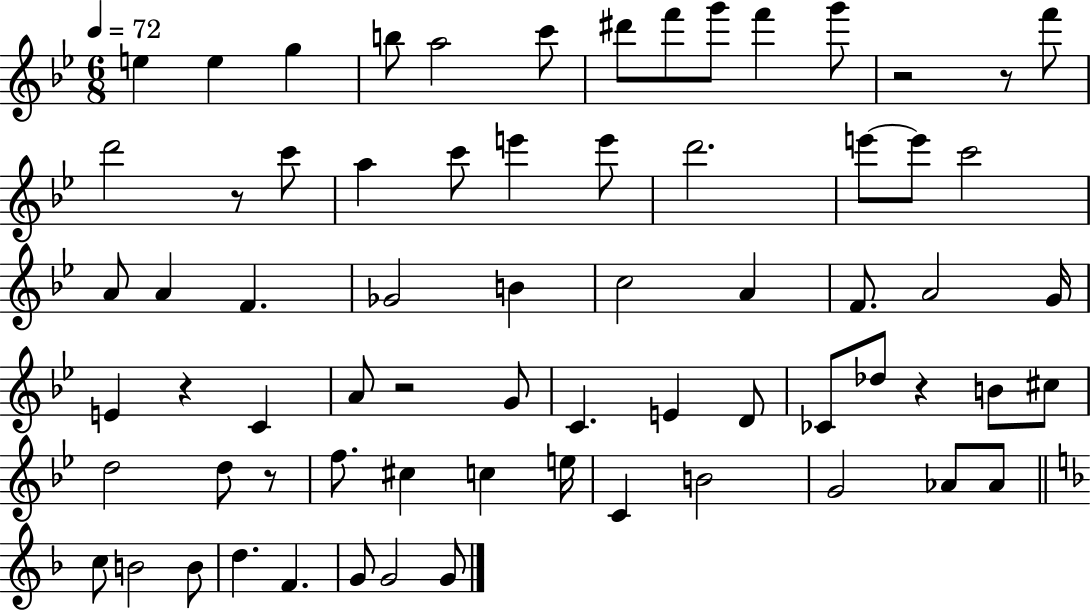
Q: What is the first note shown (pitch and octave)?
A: E5